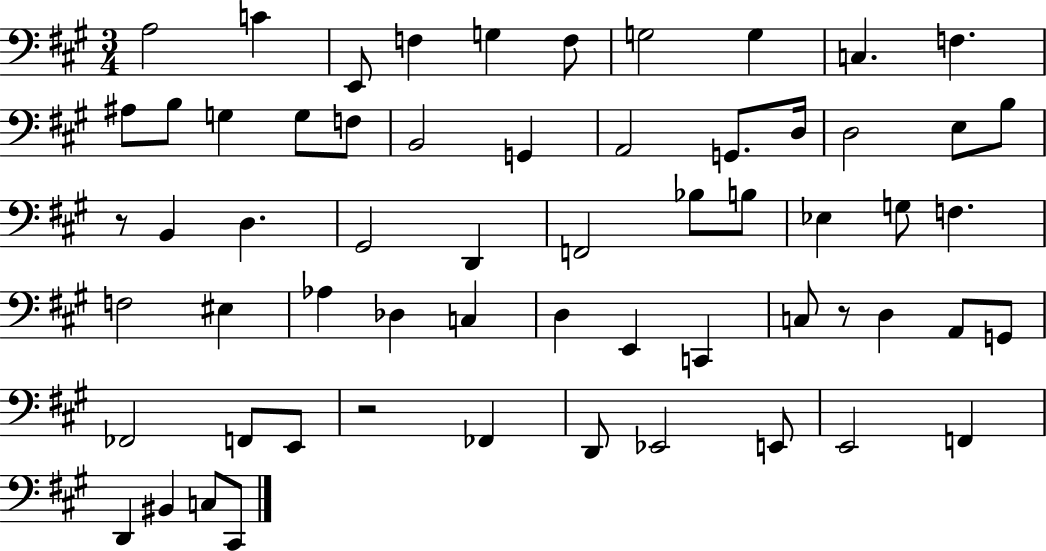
A3/h C4/q E2/e F3/q G3/q F3/e G3/h G3/q C3/q. F3/q. A#3/e B3/e G3/q G3/e F3/e B2/h G2/q A2/h G2/e. D3/s D3/h E3/e B3/e R/e B2/q D3/q. G#2/h D2/q F2/h Bb3/e B3/e Eb3/q G3/e F3/q. F3/h E#3/q Ab3/q Db3/q C3/q D3/q E2/q C2/q C3/e R/e D3/q A2/e G2/e Fb2/h F2/e E2/e R/h Fb2/q D2/e Eb2/h E2/e E2/h F2/q D2/q B#2/q C3/e C#2/e